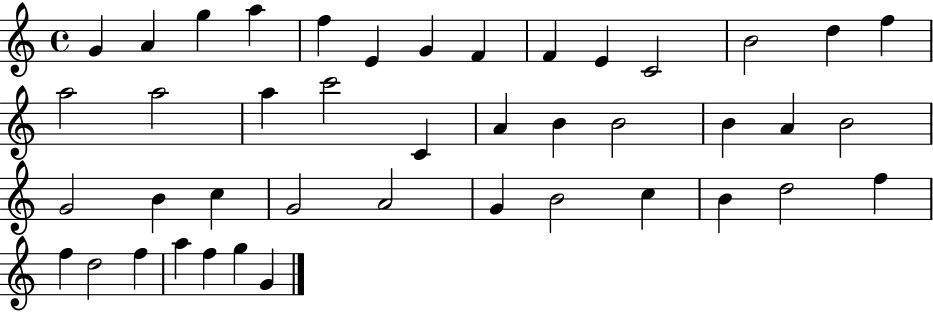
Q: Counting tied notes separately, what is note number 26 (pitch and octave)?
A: G4